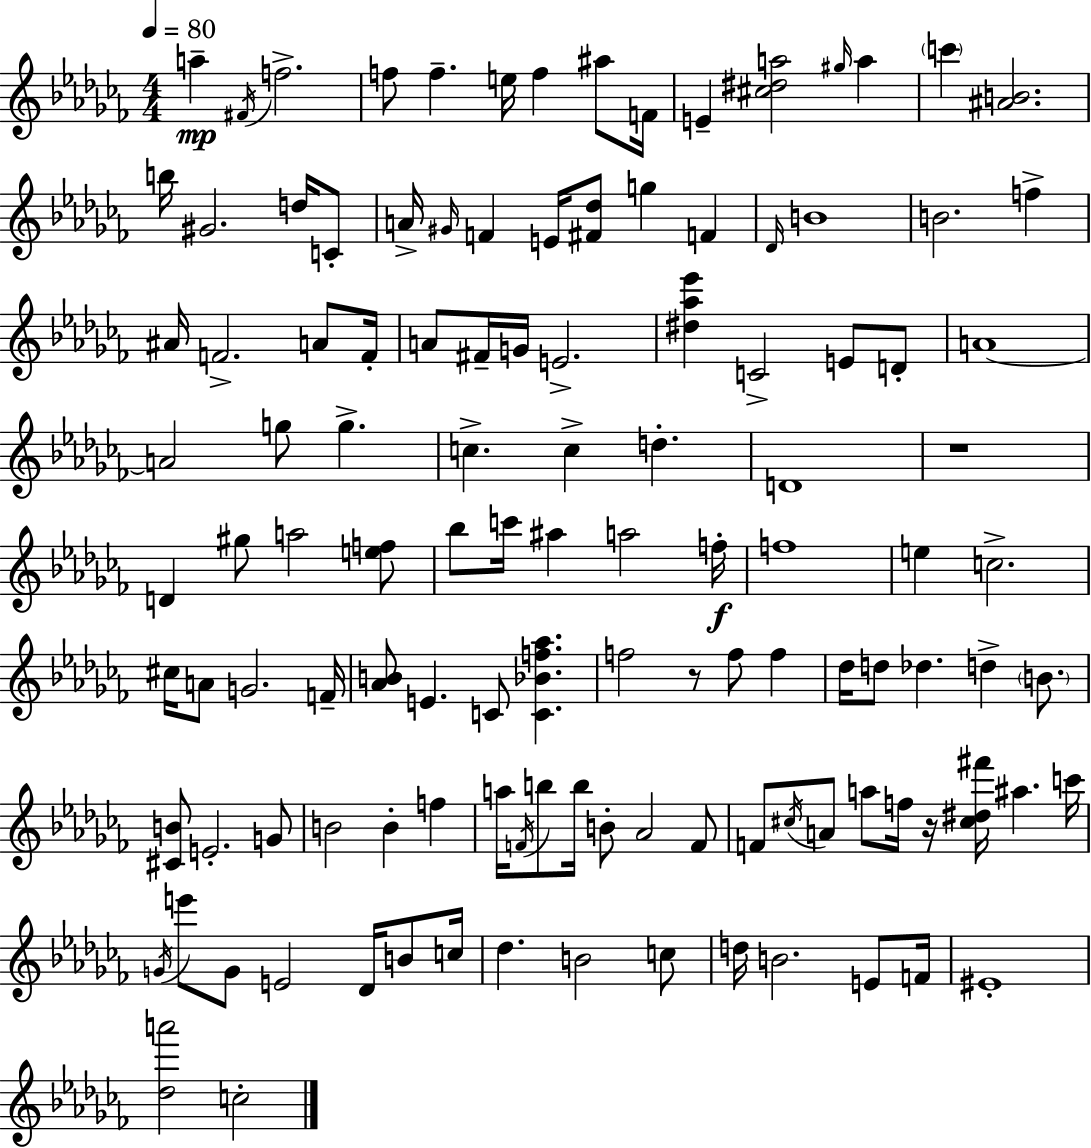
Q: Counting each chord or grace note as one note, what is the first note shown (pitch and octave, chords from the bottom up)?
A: A5